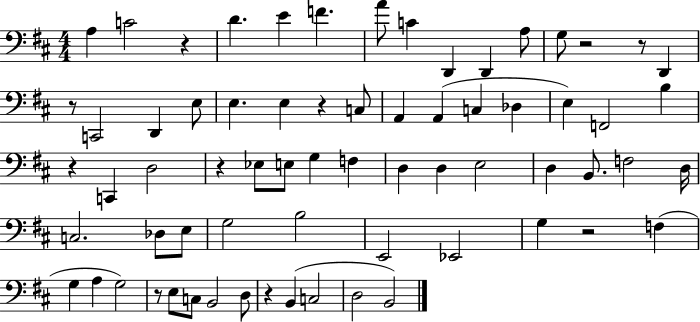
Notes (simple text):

A3/q C4/h R/q D4/q. E4/q F4/q. A4/e C4/q D2/q D2/q A3/e G3/e R/h R/e D2/q R/e C2/h D2/q E3/e E3/q. E3/q R/q C3/e A2/q A2/q C3/q Db3/q E3/q F2/h B3/q R/q C2/q D3/h R/q Eb3/e E3/e G3/q F3/q D3/q D3/q E3/h D3/q B2/e. F3/h D3/s C3/h. Db3/e E3/e G3/h B3/h E2/h Eb2/h G3/q R/h F3/q G3/q A3/q G3/h R/e E3/e C3/e B2/h D3/e R/q B2/q C3/h D3/h B2/h